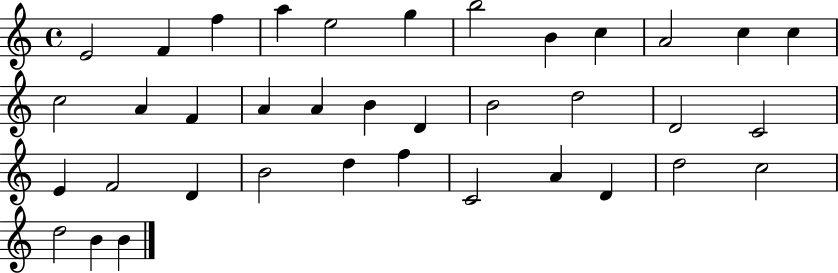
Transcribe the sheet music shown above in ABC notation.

X:1
T:
M:C
L:1/8
K:C
E4 F2 f2 | a2 e4 g2 | b4 B2 c2 | A4 c2 c2 |
c4 A2 F2 | A2 A2 B2 D2 | B4 d4 | D4 C4 |
E2 F4 D2 | B4 d2 f2 | C4 A2 D2 | d4 c4 |
d4 B2 B2 |]